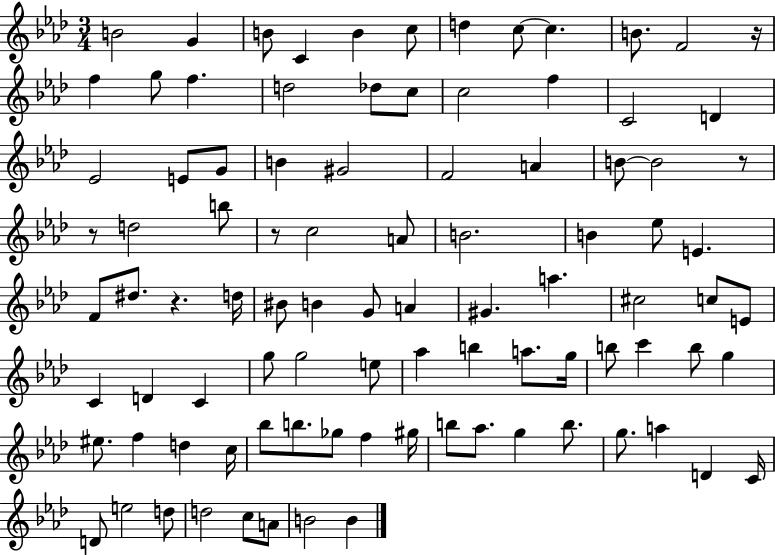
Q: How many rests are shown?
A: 5